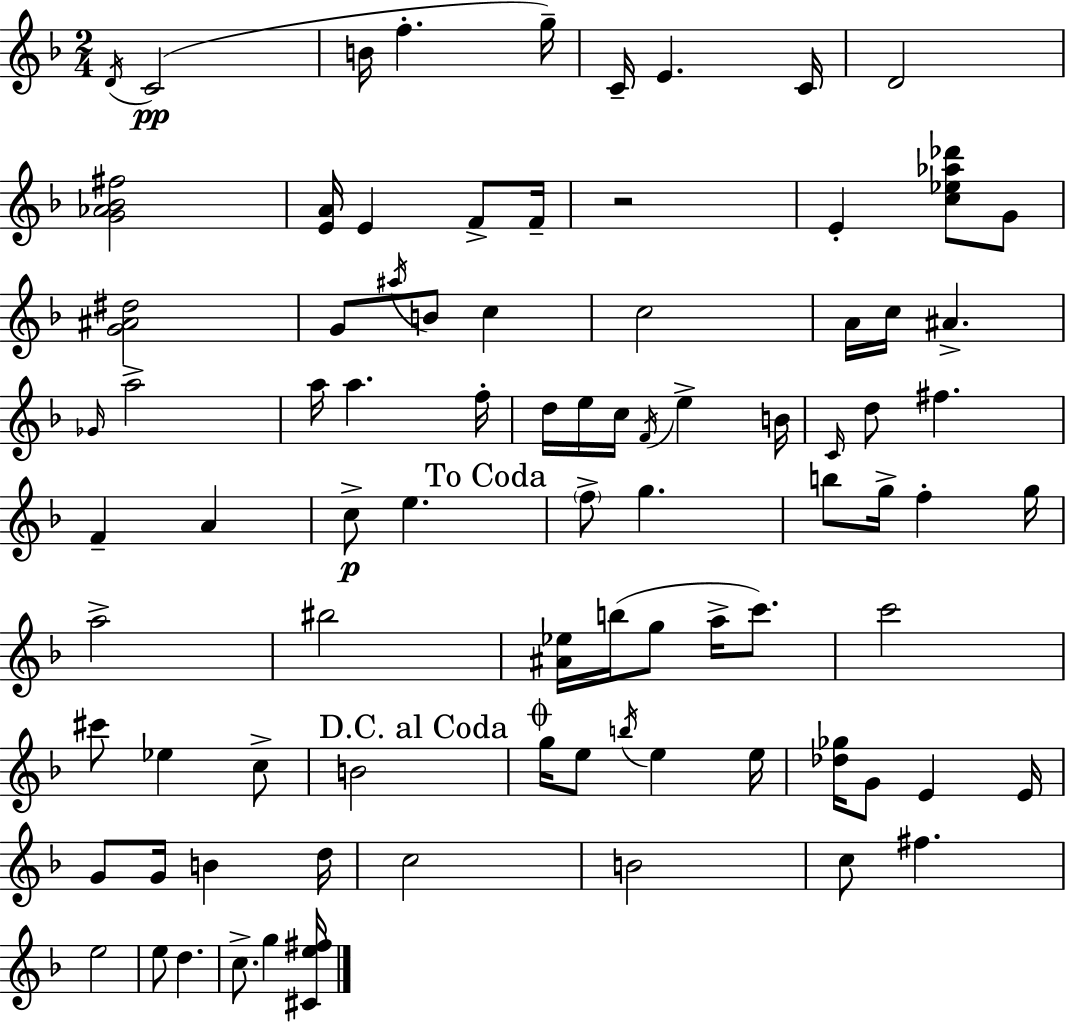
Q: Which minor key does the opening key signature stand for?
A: D minor